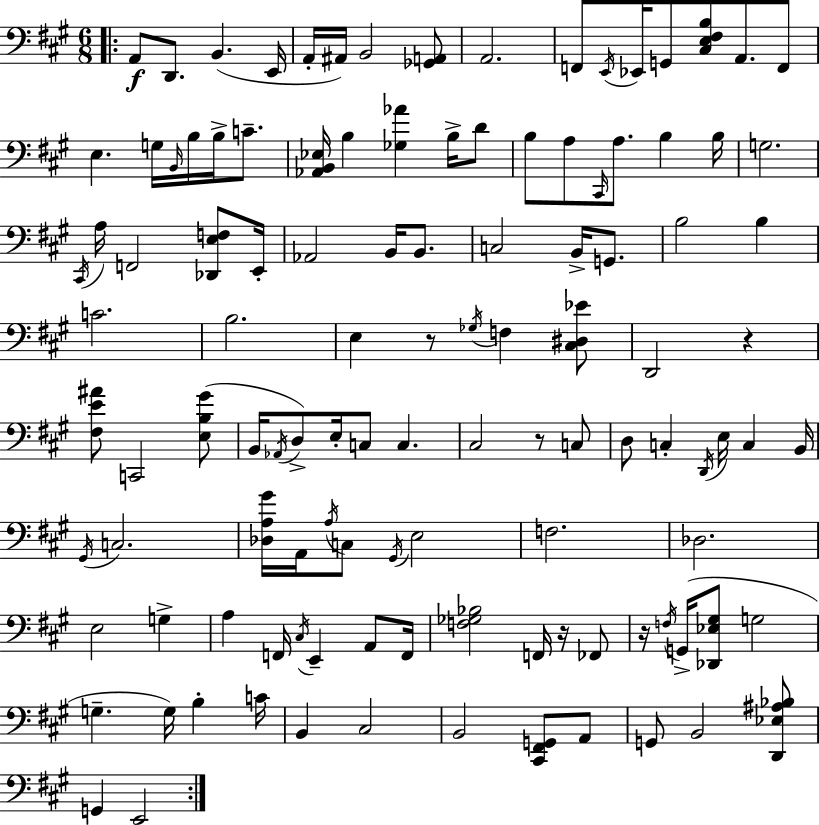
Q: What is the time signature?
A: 6/8